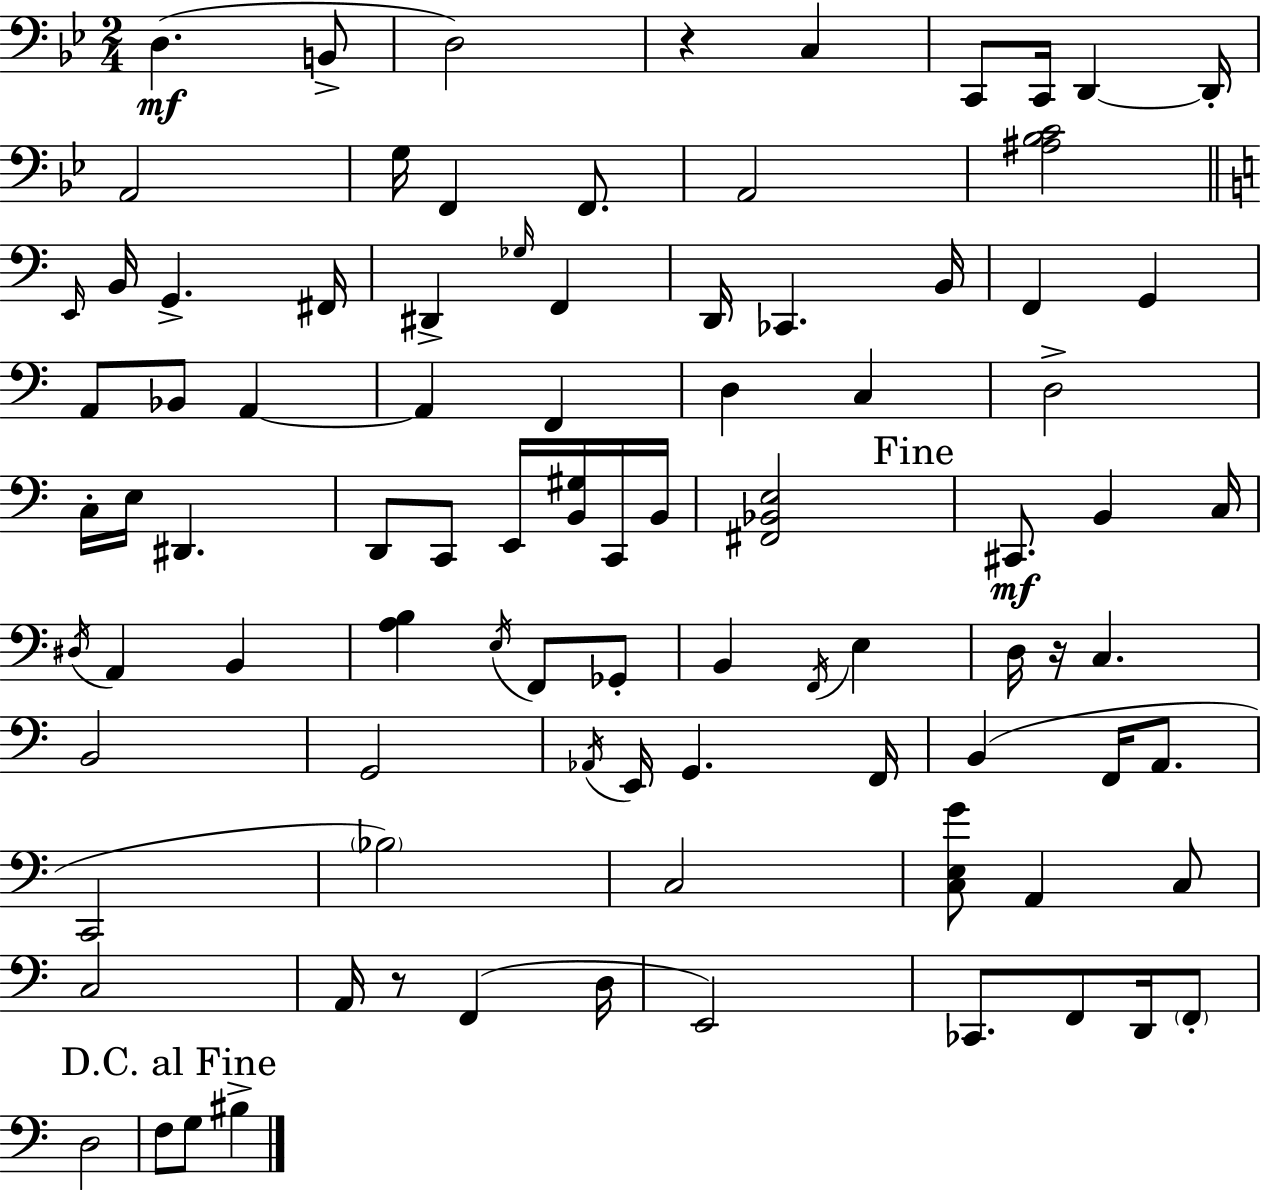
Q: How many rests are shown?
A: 3